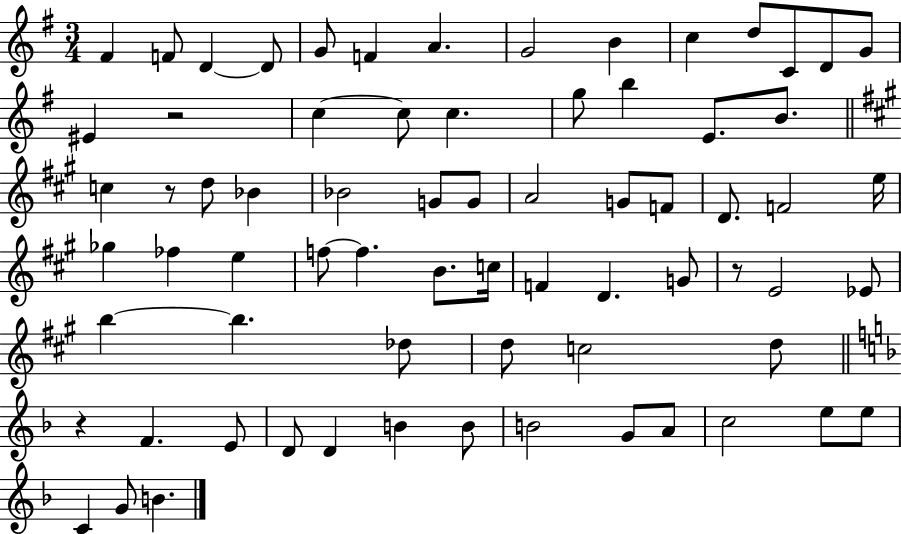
{
  \clef treble
  \numericTimeSignature
  \time 3/4
  \key g \major
  fis'4 f'8 d'4~ d'8 | g'8 f'4 a'4. | g'2 b'4 | c''4 d''8 c'8 d'8 g'8 | \break eis'4 r2 | c''4~ c''8 c''4. | g''8 b''4 e'8. b'8. | \bar "||" \break \key a \major c''4 r8 d''8 bes'4 | bes'2 g'8 g'8 | a'2 g'8 f'8 | d'8. f'2 e''16 | \break ges''4 fes''4 e''4 | f''8~ f''4. b'8. c''16 | f'4 d'4. g'8 | r8 e'2 ees'8 | \break b''4~ b''4. des''8 | d''8 c''2 d''8 | \bar "||" \break \key f \major r4 f'4. e'8 | d'8 d'4 b'4 b'8 | b'2 g'8 a'8 | c''2 e''8 e''8 | \break c'4 g'8 b'4. | \bar "|."
}